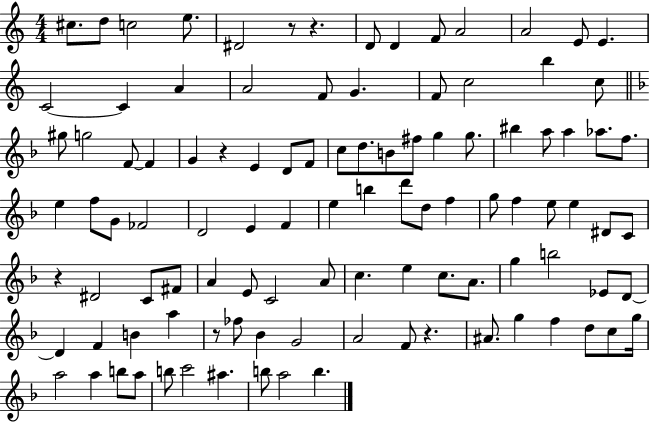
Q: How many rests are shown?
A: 6